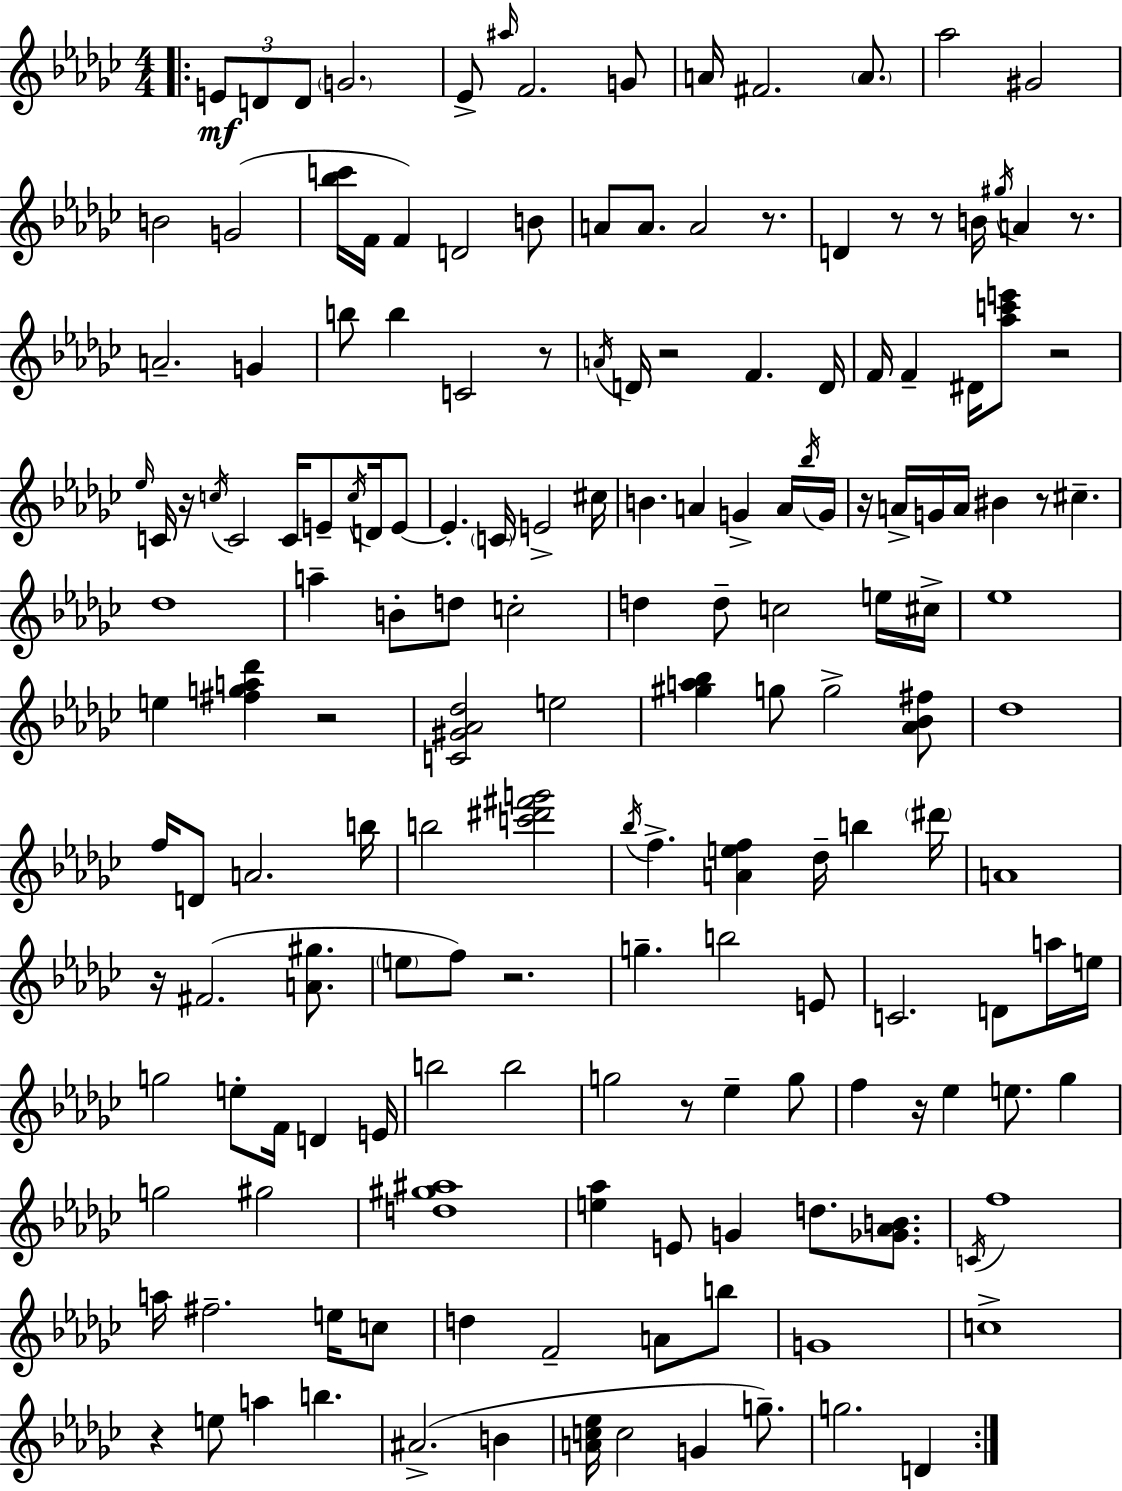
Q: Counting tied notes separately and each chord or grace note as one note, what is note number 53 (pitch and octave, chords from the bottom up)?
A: C#5